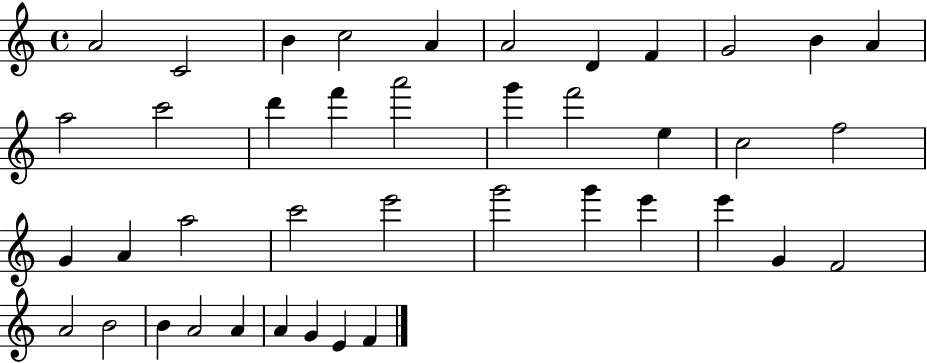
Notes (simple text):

A4/h C4/h B4/q C5/h A4/q A4/h D4/q F4/q G4/h B4/q A4/q A5/h C6/h D6/q F6/q A6/h G6/q F6/h E5/q C5/h F5/h G4/q A4/q A5/h C6/h E6/h G6/h G6/q E6/q E6/q G4/q F4/h A4/h B4/h B4/q A4/h A4/q A4/q G4/q E4/q F4/q